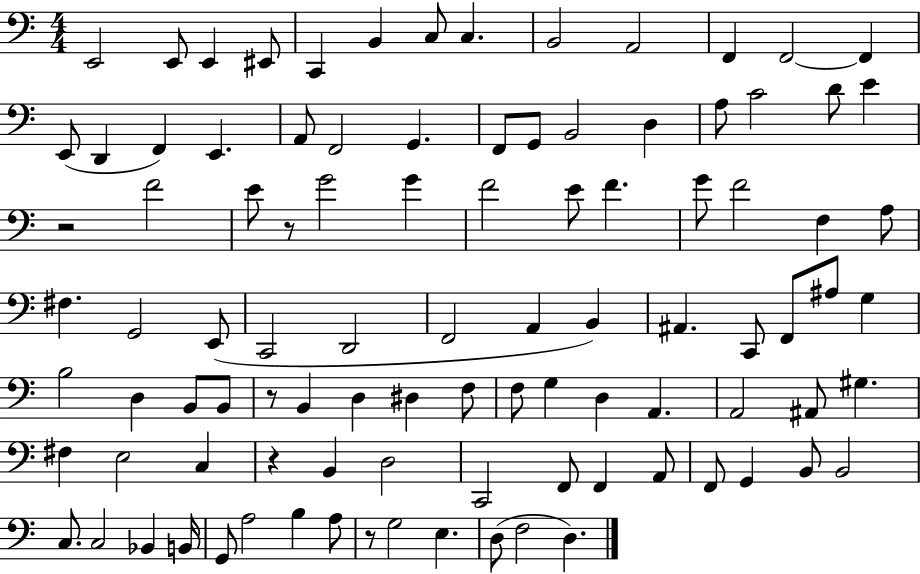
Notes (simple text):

E2/h E2/e E2/q E#2/e C2/q B2/q C3/e C3/q. B2/h A2/h F2/q F2/h F2/q E2/e D2/q F2/q E2/q. A2/e F2/h G2/q. F2/e G2/e B2/h D3/q A3/e C4/h D4/e E4/q R/h F4/h E4/e R/e G4/h G4/q F4/h E4/e F4/q. G4/e F4/h F3/q A3/e F#3/q. G2/h E2/e C2/h D2/h F2/h A2/q B2/q A#2/q. C2/e F2/e A#3/e G3/q B3/h D3/q B2/e B2/e R/e B2/q D3/q D#3/q F3/e F3/e G3/q D3/q A2/q. A2/h A#2/e G#3/q. F#3/q E3/h C3/q R/q B2/q D3/h C2/h F2/e F2/q A2/e F2/e G2/q B2/e B2/h C3/e. C3/h Bb2/q B2/s G2/e A3/h B3/q A3/e R/e G3/h E3/q. D3/e F3/h D3/q.